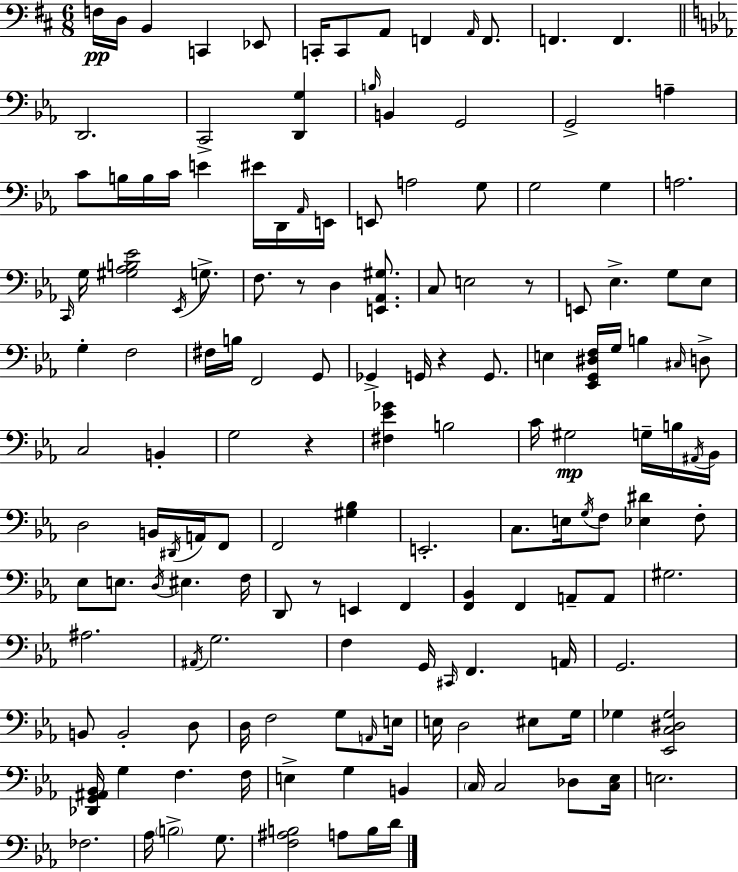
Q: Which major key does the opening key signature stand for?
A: D major